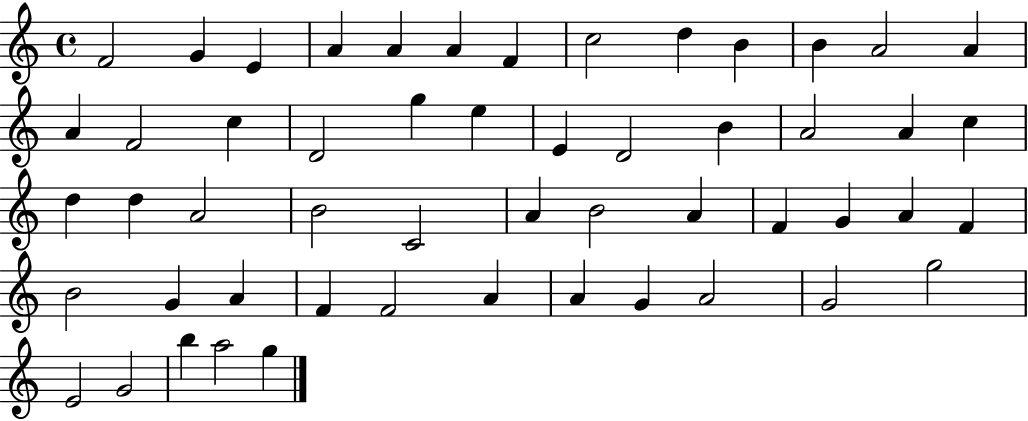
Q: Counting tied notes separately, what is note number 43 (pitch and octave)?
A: A4